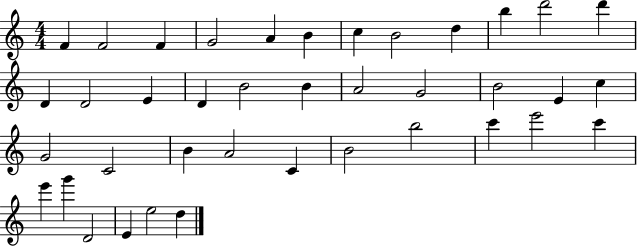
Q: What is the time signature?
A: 4/4